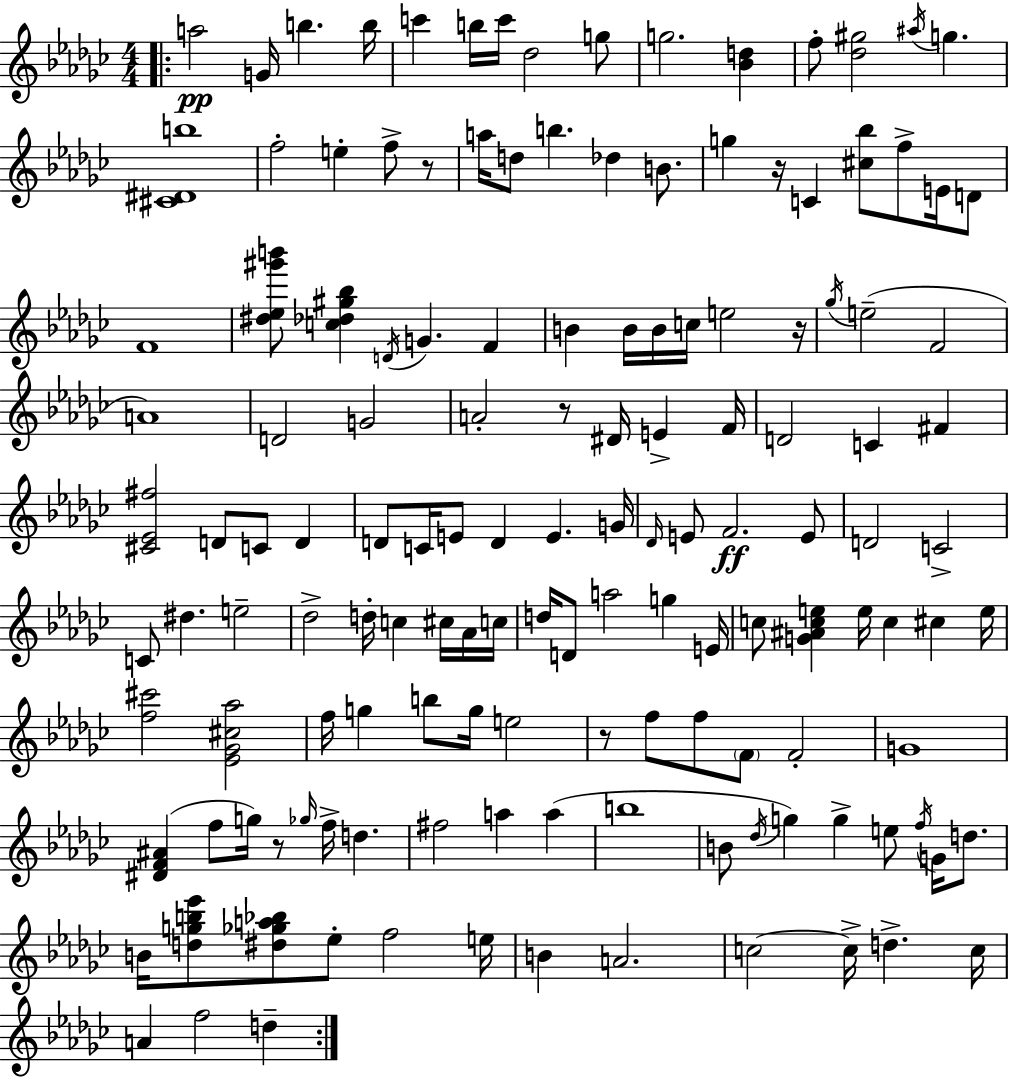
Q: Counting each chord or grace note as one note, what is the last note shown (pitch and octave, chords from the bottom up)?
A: D5